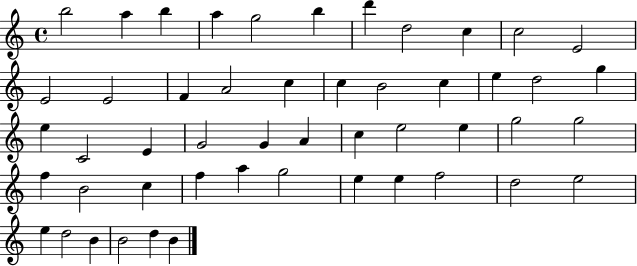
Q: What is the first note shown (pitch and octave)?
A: B5